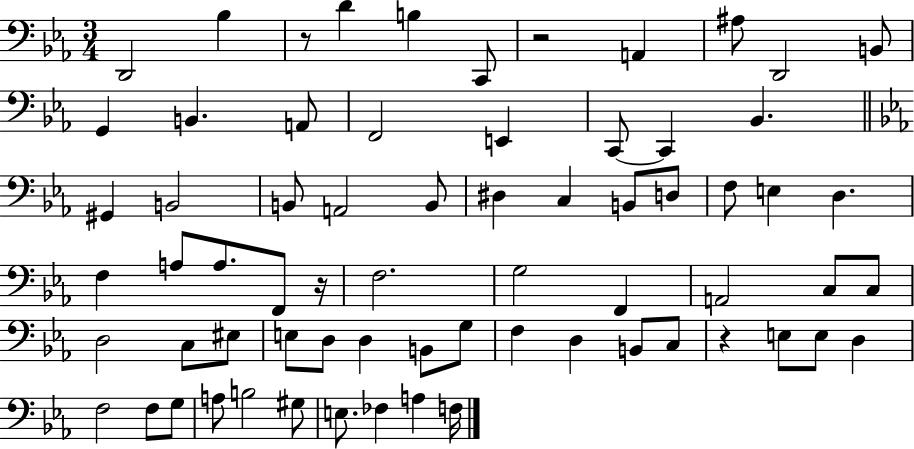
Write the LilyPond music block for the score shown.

{
  \clef bass
  \numericTimeSignature
  \time 3/4
  \key ees \major
  d,2 bes4 | r8 d'4 b4 c,8 | r2 a,4 | ais8 d,2 b,8 | \break g,4 b,4. a,8 | f,2 e,4 | c,8~ c,4 bes,4. | \bar "||" \break \key c \minor gis,4 b,2 | b,8 a,2 b,8 | dis4 c4 b,8 d8 | f8 e4 d4. | \break f4 a8 a8. f,8 r16 | f2. | g2 f,4 | a,2 c8 c8 | \break d2 c8 eis8 | e8 d8 d4 b,8 g8 | f4 d4 b,8 c8 | r4 e8 e8 d4 | \break f2 f8 g8 | a8 b2 gis8 | e8. fes4 a4 f16 | \bar "|."
}